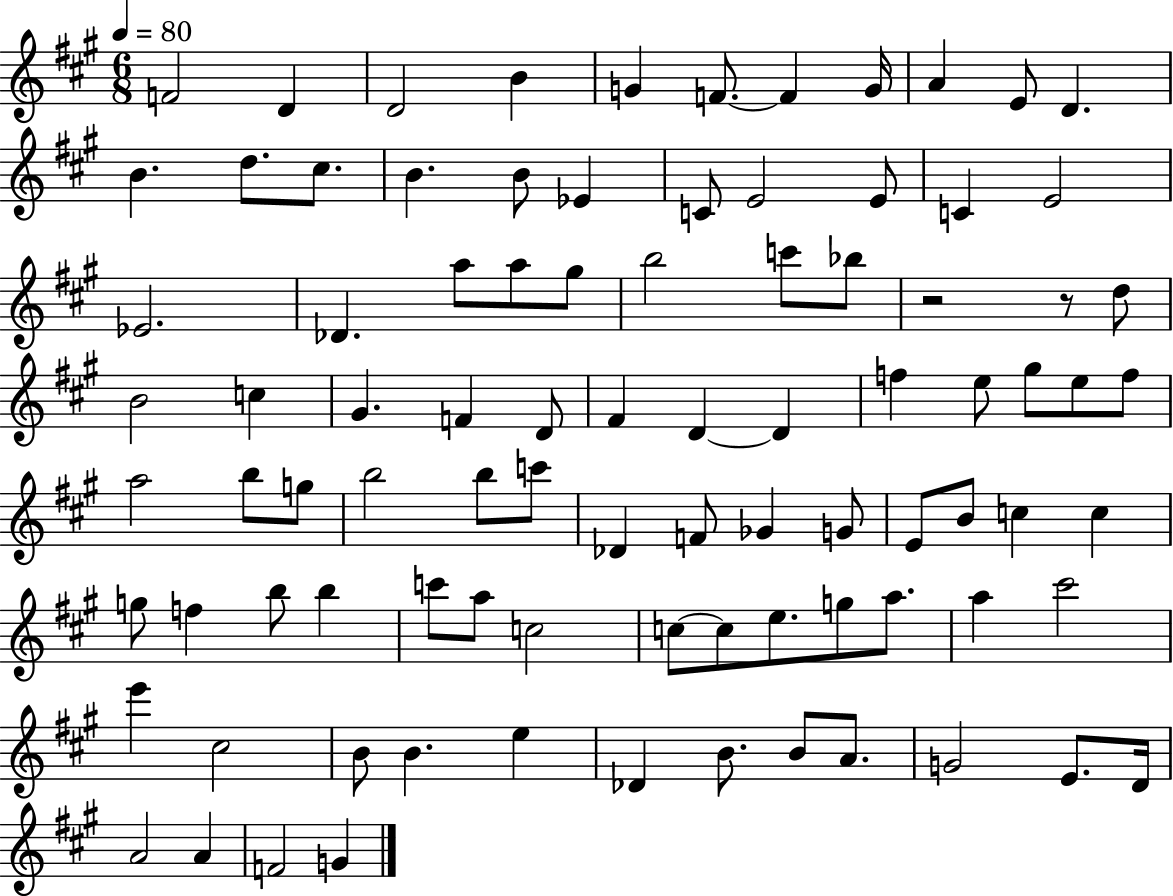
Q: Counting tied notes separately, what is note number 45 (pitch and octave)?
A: A5